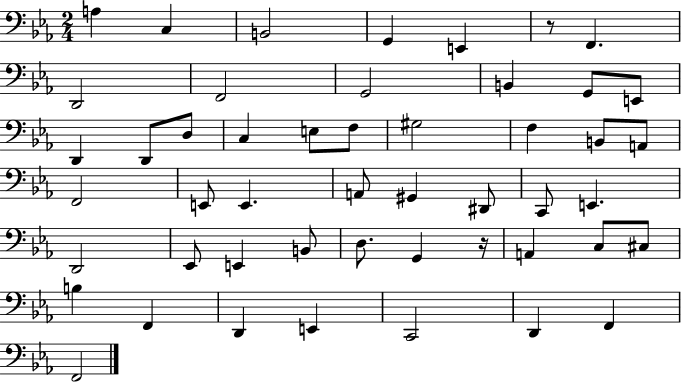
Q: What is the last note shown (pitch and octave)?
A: F2